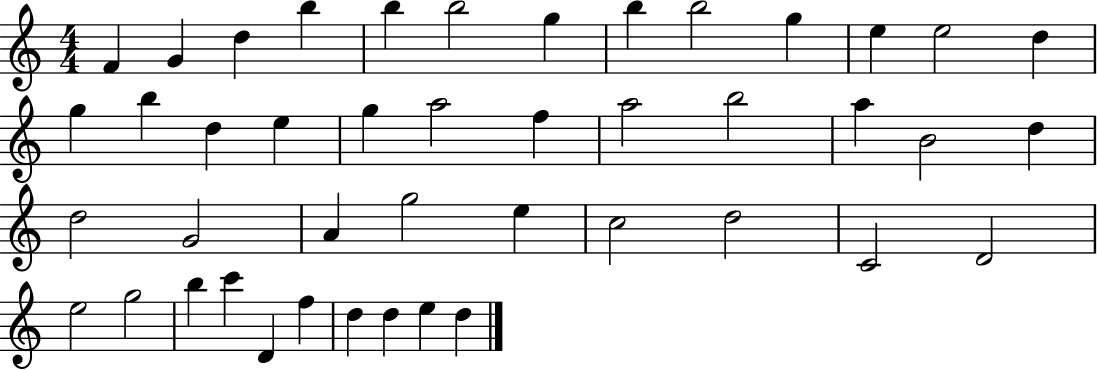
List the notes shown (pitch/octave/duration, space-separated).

F4/q G4/q D5/q B5/q B5/q B5/h G5/q B5/q B5/h G5/q E5/q E5/h D5/q G5/q B5/q D5/q E5/q G5/q A5/h F5/q A5/h B5/h A5/q B4/h D5/q D5/h G4/h A4/q G5/h E5/q C5/h D5/h C4/h D4/h E5/h G5/h B5/q C6/q D4/q F5/q D5/q D5/q E5/q D5/q